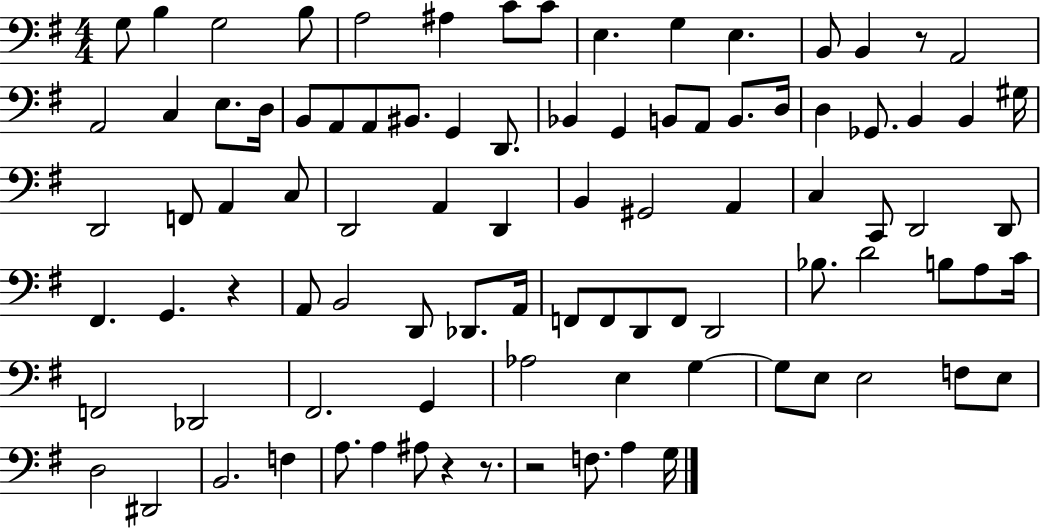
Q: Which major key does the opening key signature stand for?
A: G major